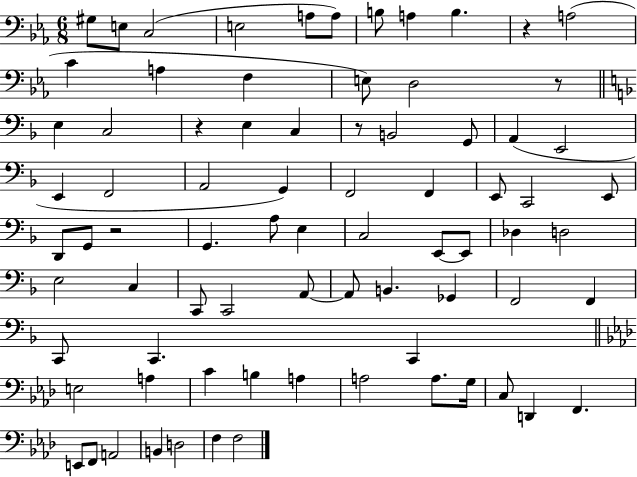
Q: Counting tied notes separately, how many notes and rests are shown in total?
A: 78